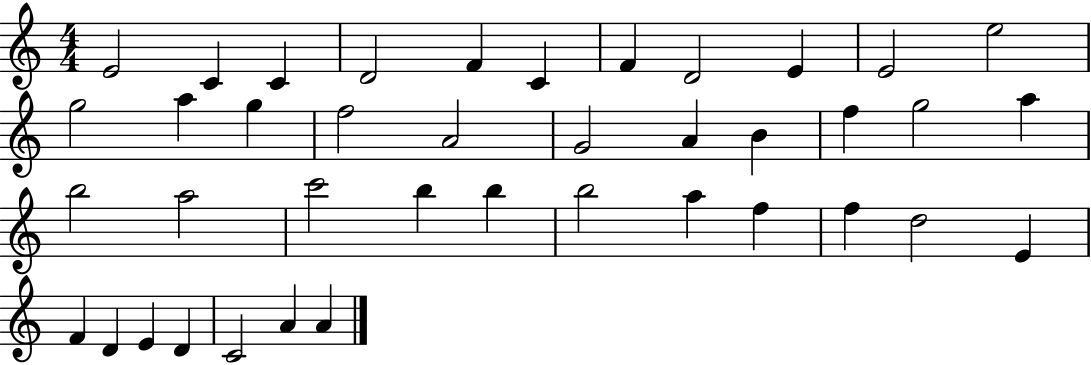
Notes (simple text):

E4/h C4/q C4/q D4/h F4/q C4/q F4/q D4/h E4/q E4/h E5/h G5/h A5/q G5/q F5/h A4/h G4/h A4/q B4/q F5/q G5/h A5/q B5/h A5/h C6/h B5/q B5/q B5/h A5/q F5/q F5/q D5/h E4/q F4/q D4/q E4/q D4/q C4/h A4/q A4/q